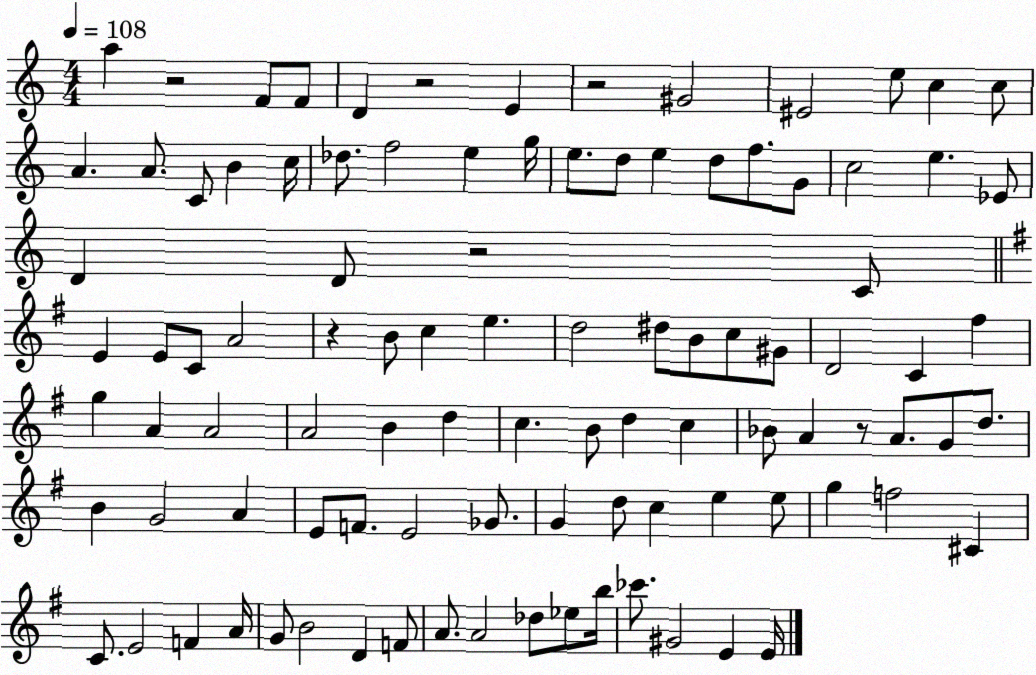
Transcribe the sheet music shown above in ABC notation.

X:1
T:
M:4/4
L:1/8
Q:1/4=108
K:C
a2 z4 F F | D2 z4 E2 | z4 ^G4 | ^E4 =e c2 c |
A3 A3/2 C B2 c/2 | _d3/2 f4 e2 g/2 | e3/2 d e2 d f3/2 G | c4 e3 _E |
D2 D z4 C ||
K:Em
E2 E C A4 | z2 B c2 e3 | d4 ^d B c ^G | D4 C2 f2 |
g2 A2 A4 | A4 B2 d2 | c3 B d2 c2 | _B A2 z A3/2 G d3/2 |
B2 G4 A2 | E =F3/2 E4 _G3/2 | G2 d c2 e2 e | g2 =f4 ^C2 |
C3/2 E4 =F2 A/2 | G B4 D2 =F | A3/2 A4 _d _e b/2 | _c'3/2 ^G4 E2 E/2 |]